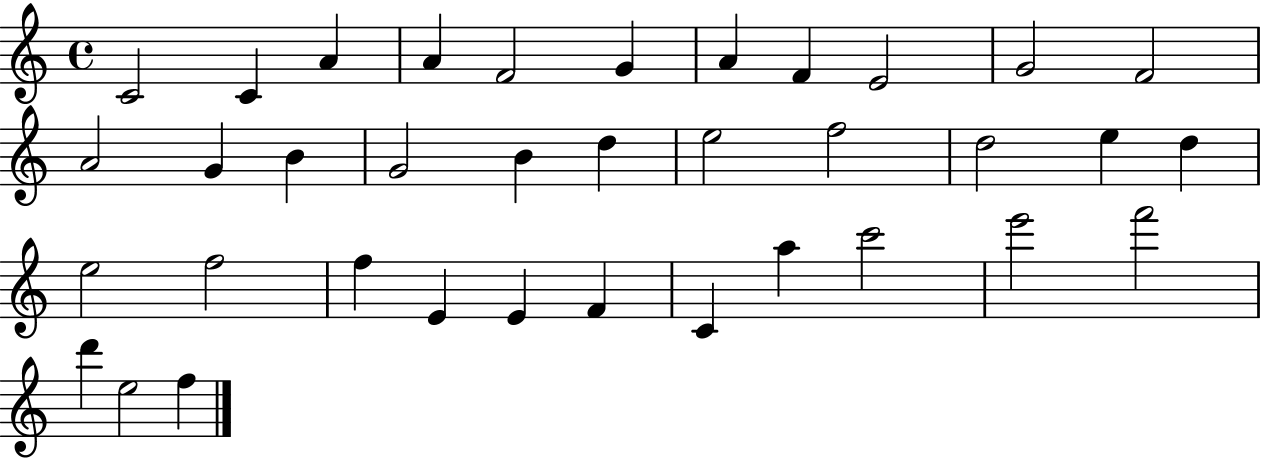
C4/h C4/q A4/q A4/q F4/h G4/q A4/q F4/q E4/h G4/h F4/h A4/h G4/q B4/q G4/h B4/q D5/q E5/h F5/h D5/h E5/q D5/q E5/h F5/h F5/q E4/q E4/q F4/q C4/q A5/q C6/h E6/h F6/h D6/q E5/h F5/q